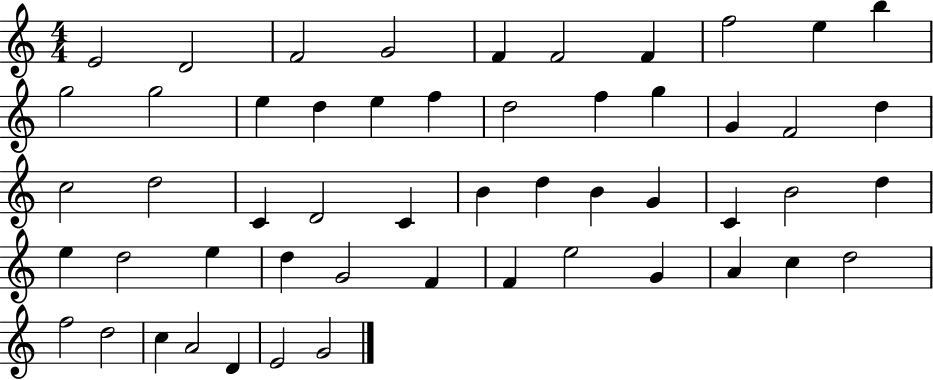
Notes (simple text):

E4/h D4/h F4/h G4/h F4/q F4/h F4/q F5/h E5/q B5/q G5/h G5/h E5/q D5/q E5/q F5/q D5/h F5/q G5/q G4/q F4/h D5/q C5/h D5/h C4/q D4/h C4/q B4/q D5/q B4/q G4/q C4/q B4/h D5/q E5/q D5/h E5/q D5/q G4/h F4/q F4/q E5/h G4/q A4/q C5/q D5/h F5/h D5/h C5/q A4/h D4/q E4/h G4/h